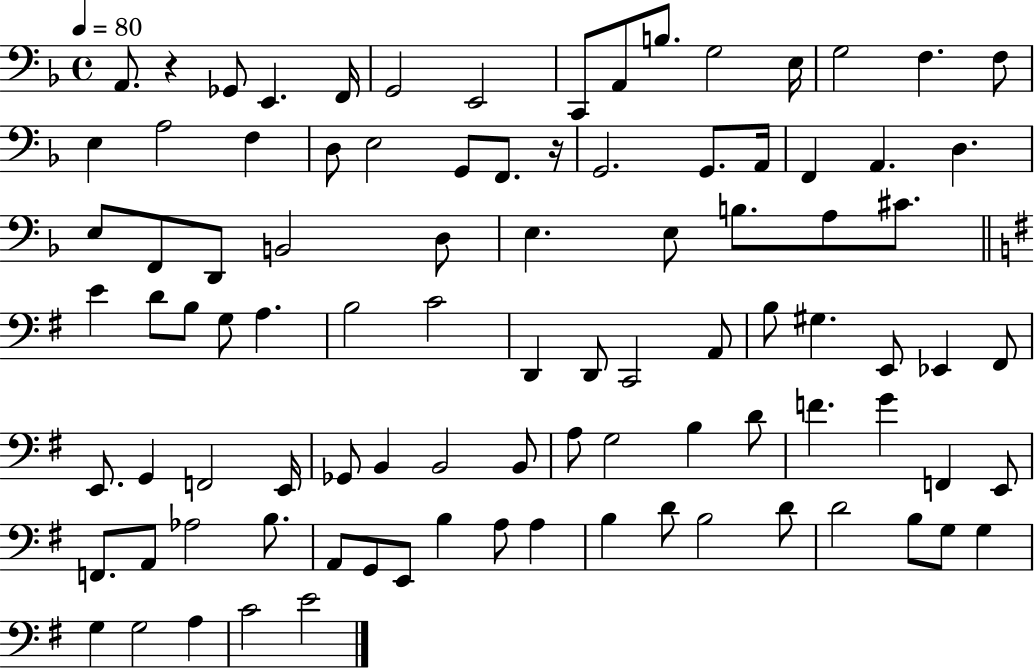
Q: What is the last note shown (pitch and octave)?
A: E4